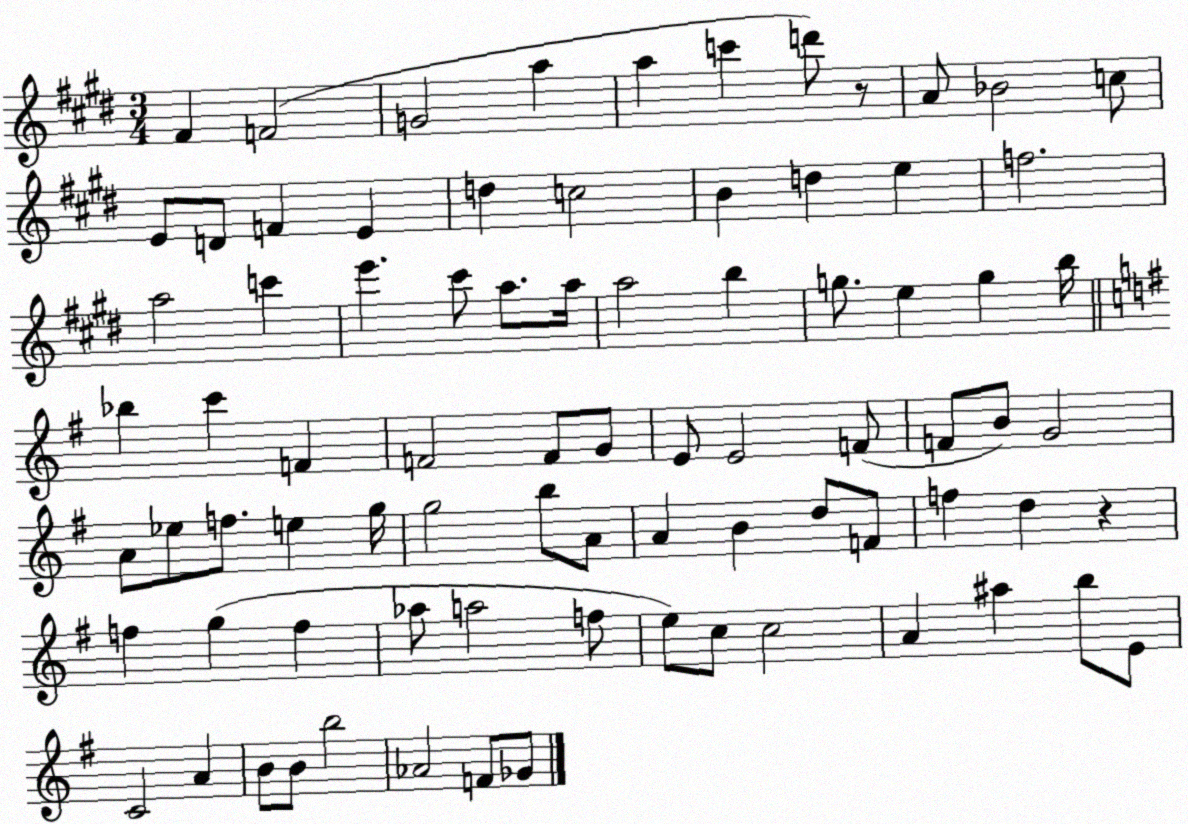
X:1
T:
M:3/4
L:1/8
K:E
F2 (=F4 | =G4 a2 | a2 =c'2 =d') z | A _B4 =c |
E =D =F2 E2 | =d2 =c4 | B2 =d2 e2 | =f6 |
a4 =c'2 | e'3 c' a3/2 a/2 | a4 b2 | =g3/2 e2 =g2 b/2 ||
K:G
_b2 c'2 =F2 | =F4 =F G | E E4 (=F | =F B) G4 |
A _e =f3/2 =e2 g/2 | g4 b A | A2 B2 d =F | =f2 d2 z2 |
=f2 (g2 =f2 | _a =a4 =f | e) c c4 | A2 ^a2 b E |
C4 A2 | B B b4 | _A4 =F _G |]